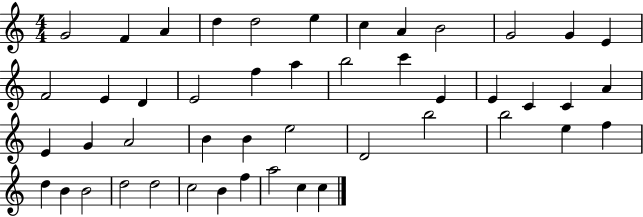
{
  \clef treble
  \numericTimeSignature
  \time 4/4
  \key c \major
  g'2 f'4 a'4 | d''4 d''2 e''4 | c''4 a'4 b'2 | g'2 g'4 e'4 | \break f'2 e'4 d'4 | e'2 f''4 a''4 | b''2 c'''4 e'4 | e'4 c'4 c'4 a'4 | \break e'4 g'4 a'2 | b'4 b'4 e''2 | d'2 b''2 | b''2 e''4 f''4 | \break d''4 b'4 b'2 | d''2 d''2 | c''2 b'4 f''4 | a''2 c''4 c''4 | \break \bar "|."
}